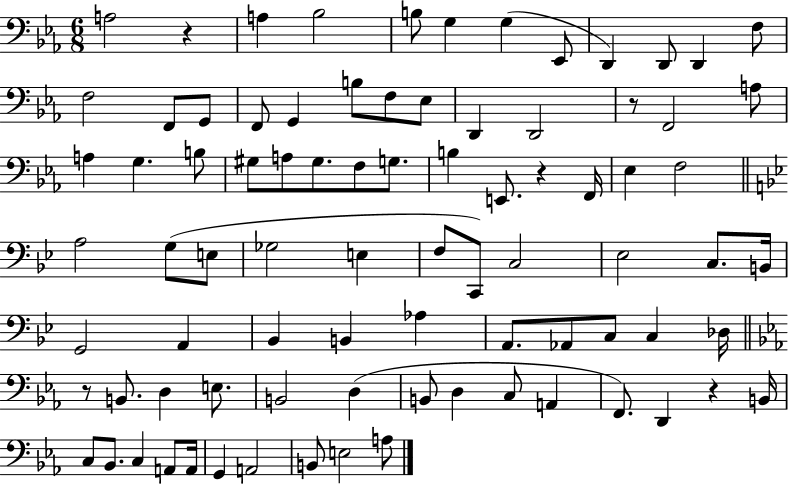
{
  \clef bass
  \numericTimeSignature
  \time 6/8
  \key ees \major
  a2 r4 | a4 bes2 | b8 g4 g4( ees,8 | d,4) d,8 d,4 f8 | \break f2 f,8 g,8 | f,8 g,4 b8 f8 ees8 | d,4 d,2 | r8 f,2 a8 | \break a4 g4. b8 | gis8 a8 gis8. f8 g8. | b4 e,8. r4 f,16 | ees4 f2 | \break \bar "||" \break \key bes \major a2 g8( e8 | ges2 e4 | f8 c,8) c2 | ees2 c8. b,16 | \break g,2 a,4 | bes,4 b,4 aes4 | a,8. aes,8 c8 c4 des16 | \bar "||" \break \key c \minor r8 b,8. d4 e8. | b,2 d4( | b,8 d4 c8 a,4 | f,8.) d,4 r4 b,16 | \break c8 bes,8. c4 a,8 a,16 | g,4 a,2 | b,8 e2 a8 | \bar "|."
}